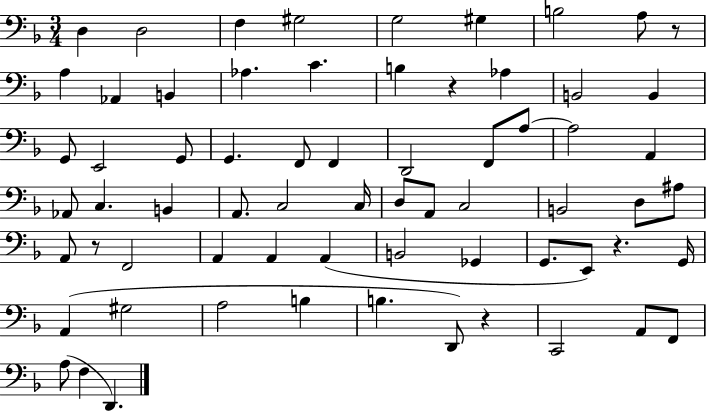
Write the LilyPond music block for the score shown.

{
  \clef bass
  \numericTimeSignature
  \time 3/4
  \key f \major
  d4 d2 | f4 gis2 | g2 gis4 | b2 a8 r8 | \break a4 aes,4 b,4 | aes4. c'4. | b4 r4 aes4 | b,2 b,4 | \break g,8 e,2 g,8 | g,4. f,8 f,4 | d,2 f,8 a8~ | a2 a,4 | \break aes,8 c4. b,4 | a,8. c2 c16 | d8 a,8 c2 | b,2 d8 ais8 | \break a,8 r8 f,2 | a,4 a,4 a,4( | b,2 ges,4 | g,8. e,8) r4. g,16 | \break a,4( gis2 | a2 b4 | b4. d,8) r4 | c,2 a,8 f,8 | \break a8( f4 d,4.) | \bar "|."
}